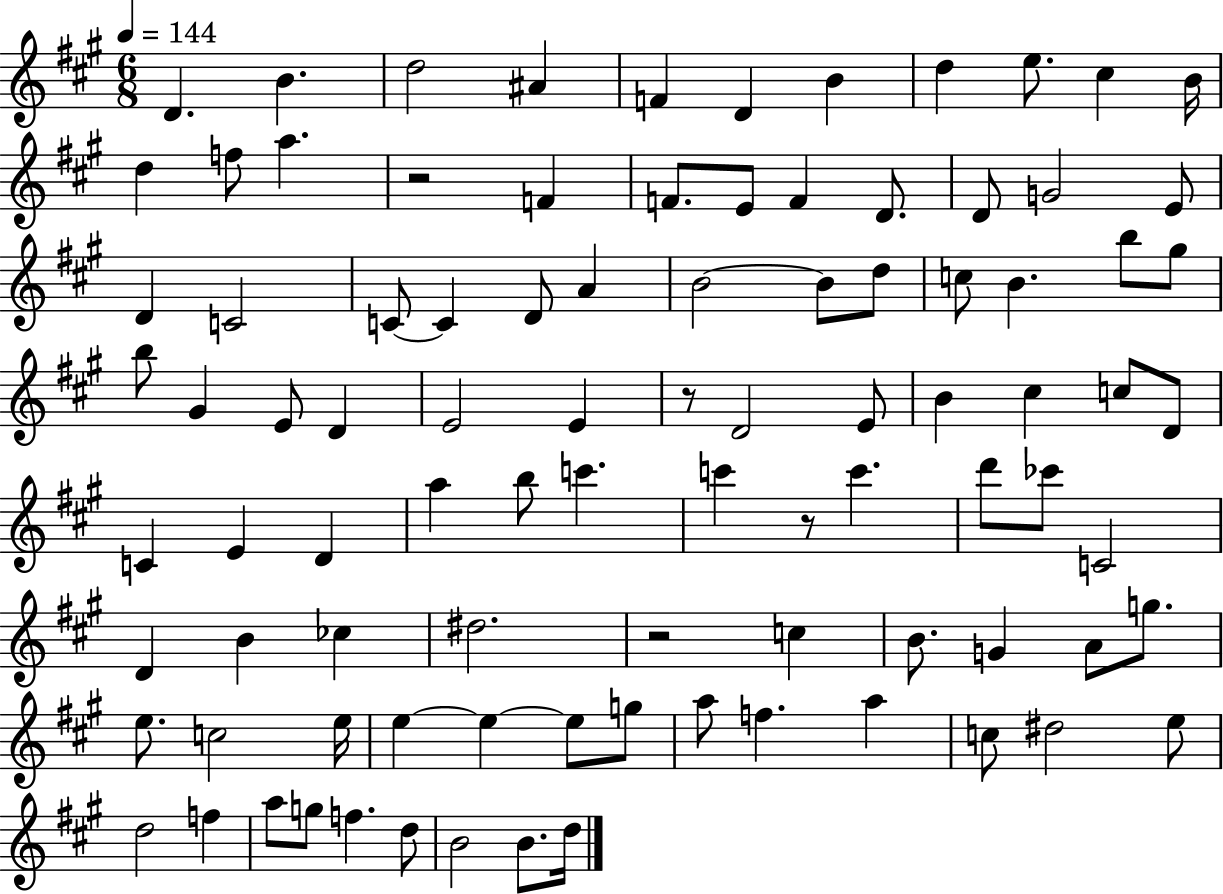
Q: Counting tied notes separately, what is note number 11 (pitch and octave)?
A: B4